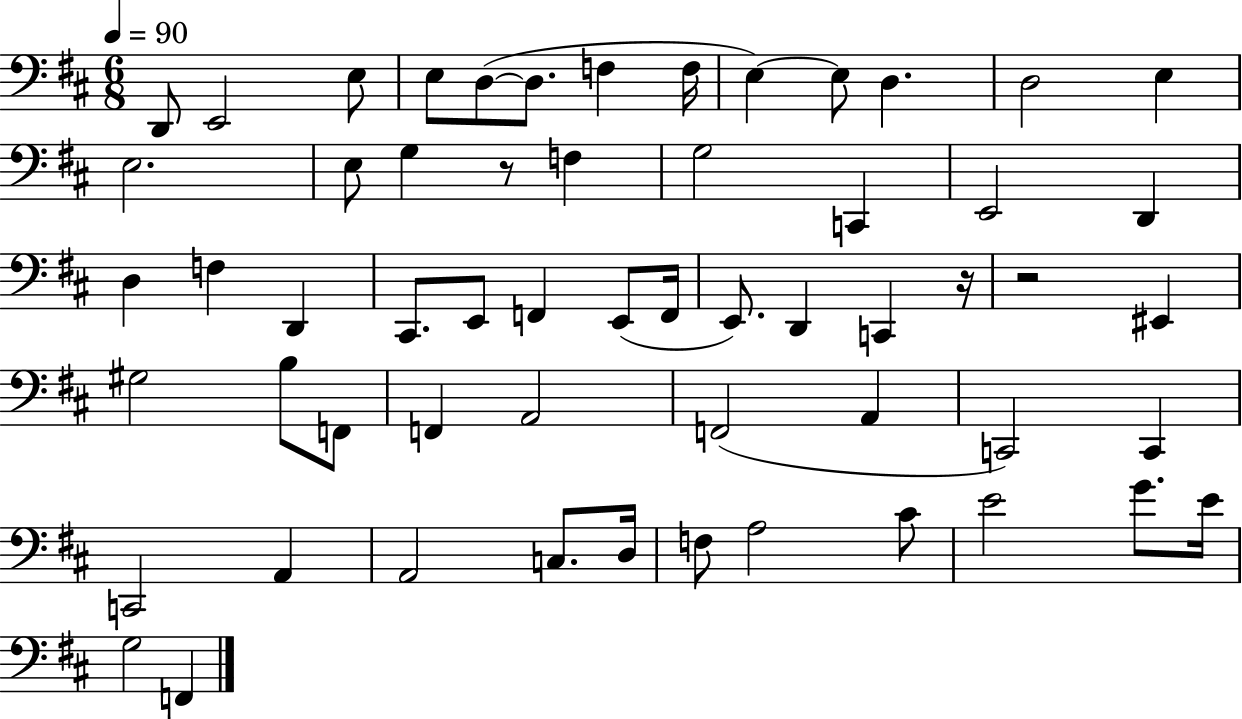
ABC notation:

X:1
T:
M:6/8
L:1/8
Q:1/4=90
K:D clef=bass
D,, E,,4 E, | E, (D,- D,3/2 =F,2 =F,/2 | E,2-) E, D,3 | D,4 E,2 |
E,6 | E, G,2 z =F,2 | G,4 =C,,2 | E,,4 D,,2 |
D,2 =F,2 D,,2 | C,,3/2 E,, =F,,2 (E,, =F,,/2 | E,,3/2) D,,2 =C,,2 z/2 | z4 ^E,,2 |
^G,4 B, =F,, | =F,,2 A,,4 | (=F,,4 A,,2 | =C,,4) =C,,2 |
=C,,4 A,,2 | A,,4 =C,3/2 D,/2 | =F, A,4 C | E4 G3/2 E/2 |
G,4 =F,,2 |]